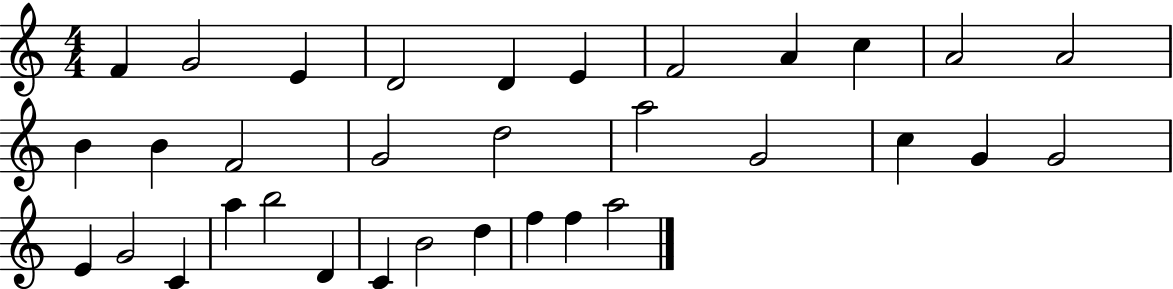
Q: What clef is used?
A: treble